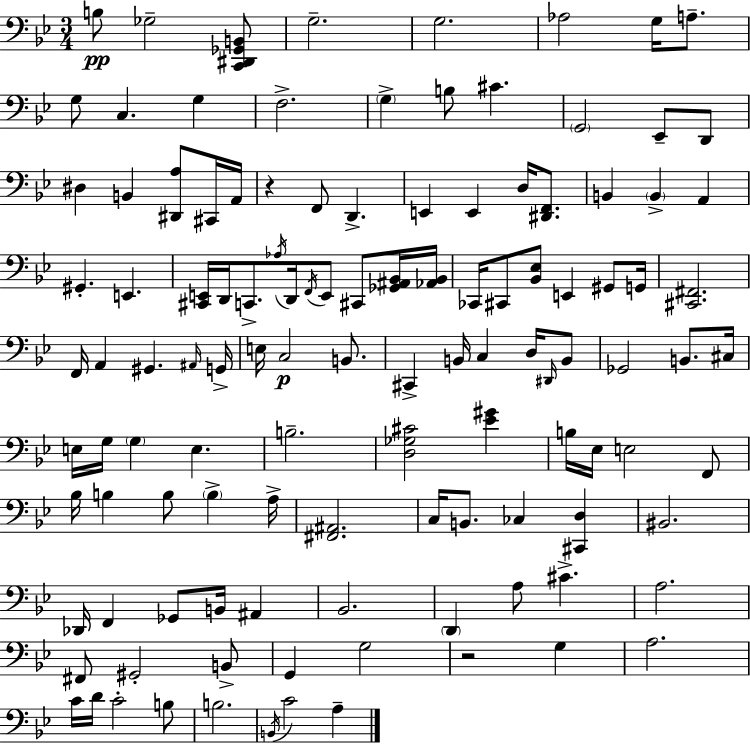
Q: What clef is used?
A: bass